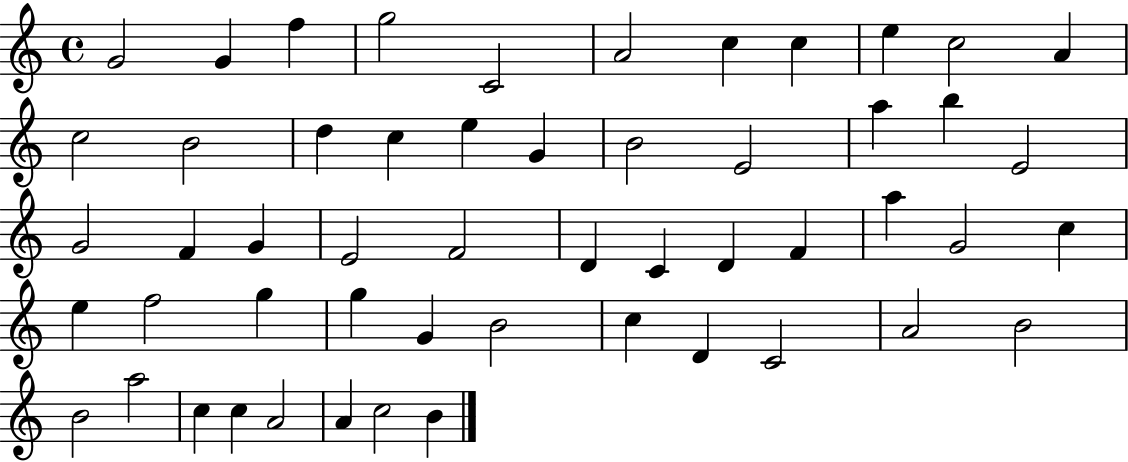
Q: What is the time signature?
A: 4/4